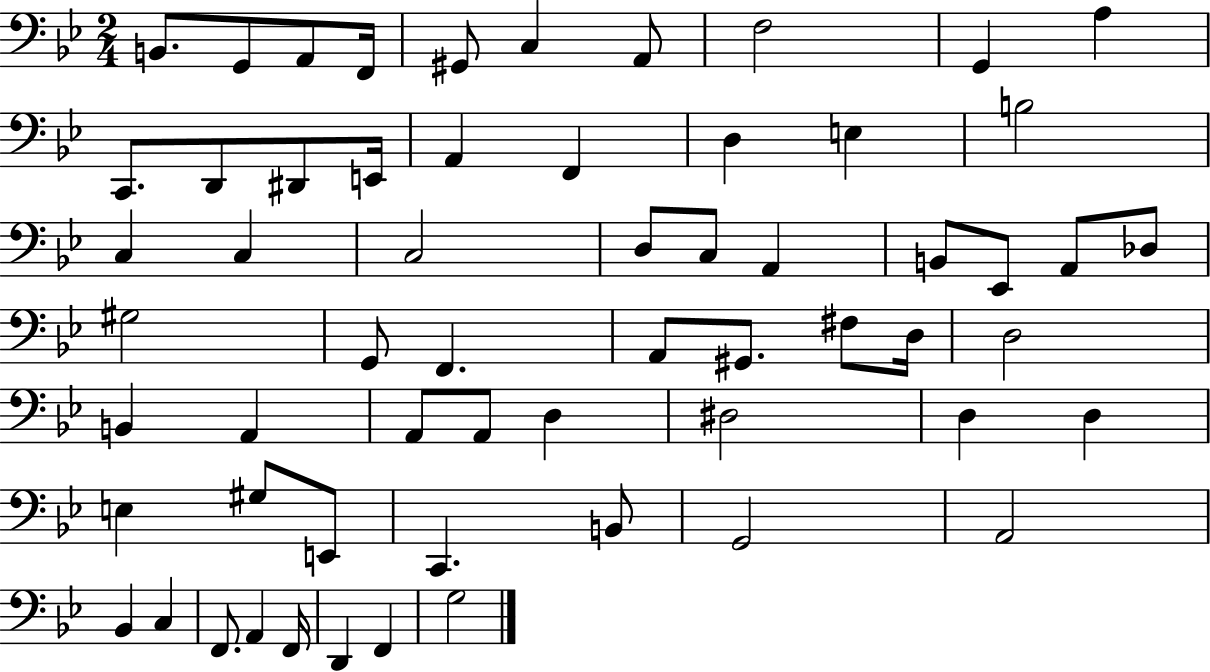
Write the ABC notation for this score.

X:1
T:
M:2/4
L:1/8
K:Bb clef=bass
=B,,3/2 G,, A,, F,,/2 | ^G,, C,2 A,, | F,4 | G,,2 A,2 |
C,,3/2 D,, ^D,, =E,,/2 | A,,2 F,,2 | D,2 =E,2 | =B,4 |
C,2 C,2 | C,4 | D, C, A,,2 | =B,, E,, A,, _D, |
^G,4 | G,, F,,3 | A,, ^G,,3/2 ^F, D,/2 | D,4 |
=B,,2 A,,2 | A,, A,, D,2 | ^D,4 | D,2 D,2 |
=E,2 ^G, =E,, | C,,3 =B,, | G,,4 | A,,4 |
B,,2 C,2 | F,,3/2 A,,2 F,,/2 | D,,2 F,,2 | G,4 |]